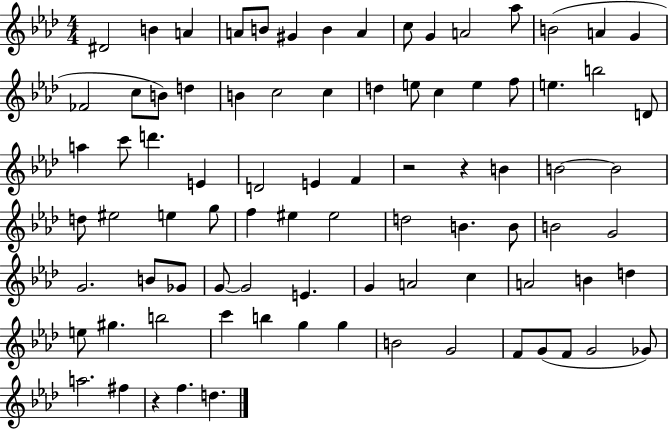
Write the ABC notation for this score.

X:1
T:
M:4/4
L:1/8
K:Ab
^D4 =B2 =A2 | =A =B ^G2 =B2 =A2 | c G2 =A4 _a | (=B4 =A2 G2 |
_F4 c =B) =d2 | =B2 c4 c2 | =d2 =e c2 =e2 f | =e3 =b4 =D |
=a2 c' =d'3 =E2 | =D4 =E2 F2 | z4 z2 =B2 | =B4- =B4 |
=d ^e4 =e2 g | f2 ^e2 ^e4 | =d4 =B3 =B | =B4 G4 |
G6 =B _G | G- G4 =E3 | G2 =A4 c2 | =A4 =B2 =d2 |
=e ^g3 =b4 | c'2 =b2 g2 g2 | =B4 G4 | F (G F G4 _G) |
=a6 ^f2 | z2 f3 =d3 |]